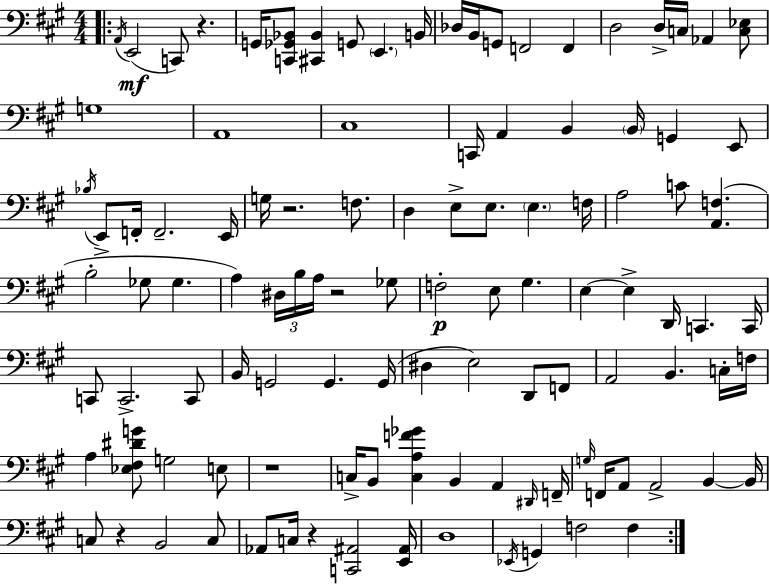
{
  \clef bass
  \numericTimeSignature
  \time 4/4
  \key a \major
  \repeat volta 2 { \bar ".|:" \acciaccatura { a,16 }(\mf e,2 c,8) r4. | g,16 <c, ges, bes,>8 <cis, bes,>4 g,8 \parenthesize e,4. b,16 | des16 b,16 g,8 f,2 f,4 | d2 d16-> c16 aes,4 <c ees>8 | \break g1 | a,1 | cis1 | c,16 a,4 b,4 \parenthesize b,16 g,4 e,8 | \break \acciaccatura { bes16 } e,8-> f,16-. f,2.-- e,16 | g16 r2. f8. | d4 e8-> e8. \parenthesize e4. f16 | a2 c'8 <a, f>4.( | \break b2-. ges8 ges4. | a4) \tuplet 3/2 { dis16 b16 a16 } r2 ges8 | f2-.\p e8 gis4. | e4~ e4-> d,16 c,4. c,16 | \break c,8 c,2.-> c,8 | b,16 g,2 g,4. g,16( | dis4 e2) d,8 f,8 | a,2 b,4. c16-. f16 | \break a4 <ees fis dis' g'>8 g2 e8 | r1 | c16-> b,8 <c a f' ges'>4 b,4 a,4 \grace { dis,16 } f,16-- | \grace { g16 } f,16 a,8 a,2-> b,4~ b,16 | \break c8 r4 b,2 c8 | aes,8 c16 r4 <c, ais,>2 <e, ais,>16 | d1 | \acciaccatura { ees,16 } g,4 f2 f4 | \break }
}